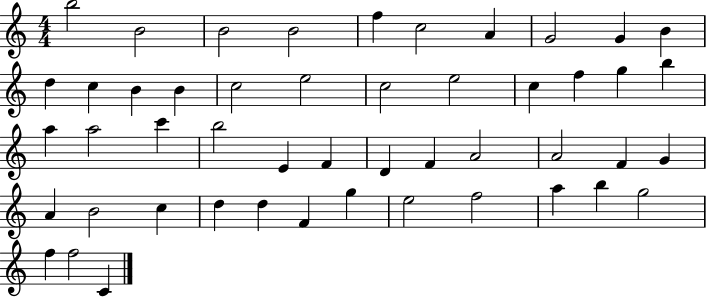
B5/h B4/h B4/h B4/h F5/q C5/h A4/q G4/h G4/q B4/q D5/q C5/q B4/q B4/q C5/h E5/h C5/h E5/h C5/q F5/q G5/q B5/q A5/q A5/h C6/q B5/h E4/q F4/q D4/q F4/q A4/h A4/h F4/q G4/q A4/q B4/h C5/q D5/q D5/q F4/q G5/q E5/h F5/h A5/q B5/q G5/h F5/q F5/h C4/q